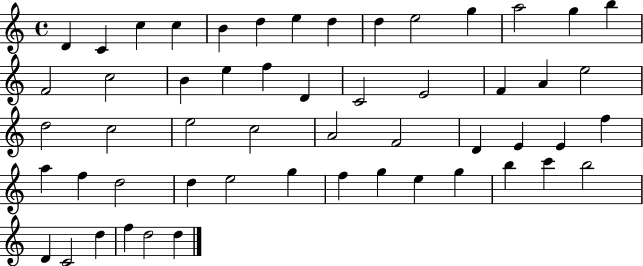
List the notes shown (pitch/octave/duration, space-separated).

D4/q C4/q C5/q C5/q B4/q D5/q E5/q D5/q D5/q E5/h G5/q A5/h G5/q B5/q F4/h C5/h B4/q E5/q F5/q D4/q C4/h E4/h F4/q A4/q E5/h D5/h C5/h E5/h C5/h A4/h F4/h D4/q E4/q E4/q F5/q A5/q F5/q D5/h D5/q E5/h G5/q F5/q G5/q E5/q G5/q B5/q C6/q B5/h D4/q C4/h D5/q F5/q D5/h D5/q